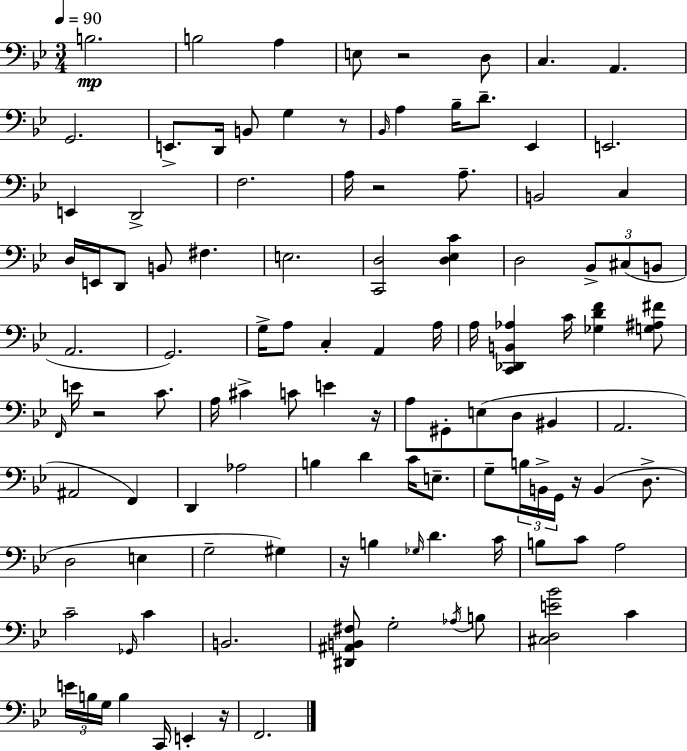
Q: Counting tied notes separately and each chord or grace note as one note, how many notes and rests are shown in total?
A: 112